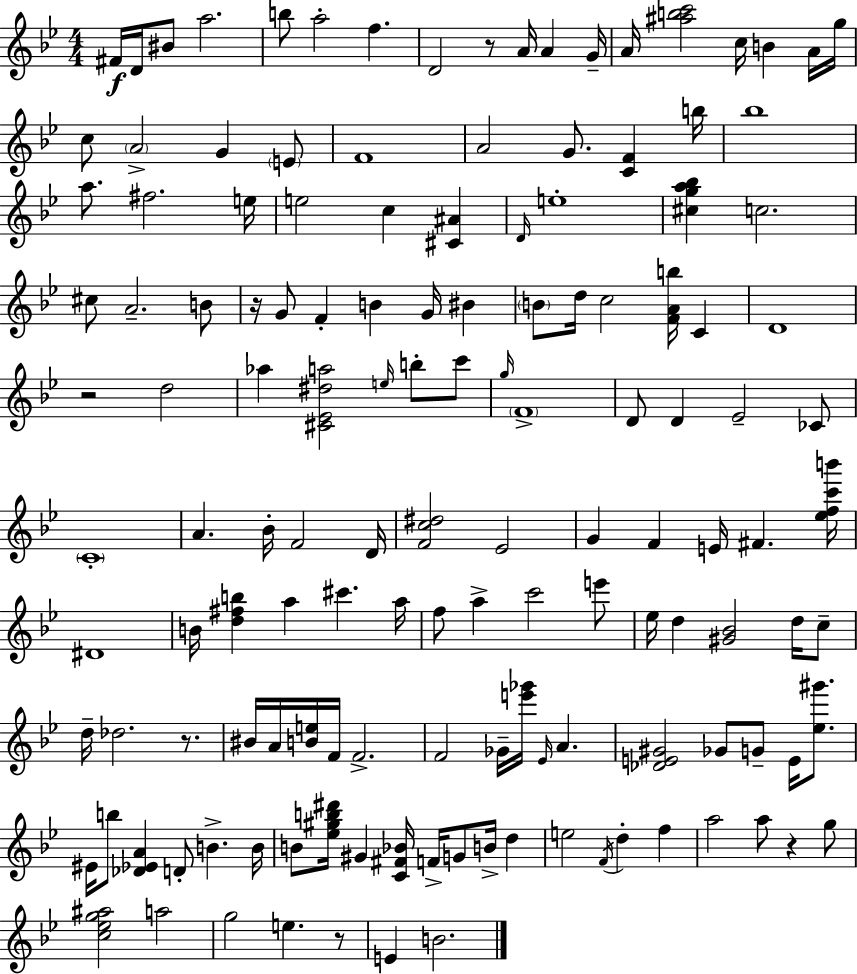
{
  \clef treble
  \numericTimeSignature
  \time 4/4
  \key bes \major
  fis'16\f d'16 bis'8 a''2. | b''8 a''2-. f''4. | d'2 r8 a'16 a'4 g'16-- | a'16 <ais'' b'' c'''>2 c''16 b'4 a'16 g''16 | \break c''8 \parenthesize a'2-> g'4 \parenthesize e'8 | f'1 | a'2 g'8. <c' f'>4 b''16 | bes''1 | \break a''8. fis''2. e''16 | e''2 c''4 <cis' ais'>4 | \grace { d'16 } e''1-. | <cis'' g'' a'' bes''>4 c''2. | \break cis''8 a'2.-- b'8 | r16 g'8 f'4-. b'4 g'16 bis'4 | \parenthesize b'8 d''16 c''2 <f' a' b''>16 c'4 | d'1 | \break r2 d''2 | aes''4 <cis' ees' dis'' a''>2 \grace { e''16 } b''8-. c'''8 | \grace { g''16 } \parenthesize f'1-> | d'8 d'4 ees'2-- ces'8 | \break \parenthesize c'1-. | a'4. bes'16-. f'2 d'16 | <f' c'' dis''>2 ees'2 | g'4 f'4 e'16 fis'4. <ees'' f'' c''' b'''>16 | \break dis'1 | b'16 <d'' fis'' b''>4 a''4 cis'''4. a''16 | f''8 a''4-> c'''2 e'''8 | ees''16 d''4 <gis' bes'>2 d''16 c''8-- | \break d''16-- des''2. r8. | bis'16 a'16 <b' e''>16 f'16 f'2.-> | f'2 ges'16-- <e''' ges'''>16 \grace { ees'16 } a'4. | <des' e' gis'>2 ges'8 g'8-- e'16 <ees'' gis'''>8. | \break eis'16 b''8 <des' ees' a'>4 d'8-. b'4.-> b'16 | b'8 <ees'' gis'' b'' dis'''>16 gis'4 <c' fis' bes'>16 f'16-> g'8 b'16-> d''4 | e''2 \acciaccatura { f'16 } d''4-. f''4 | a''2 a''8 r4 g''8 | \break <c'' ees'' g'' ais''>2 a''2 | g''2 e''4. r8 | e'4 b'2. | \bar "|."
}